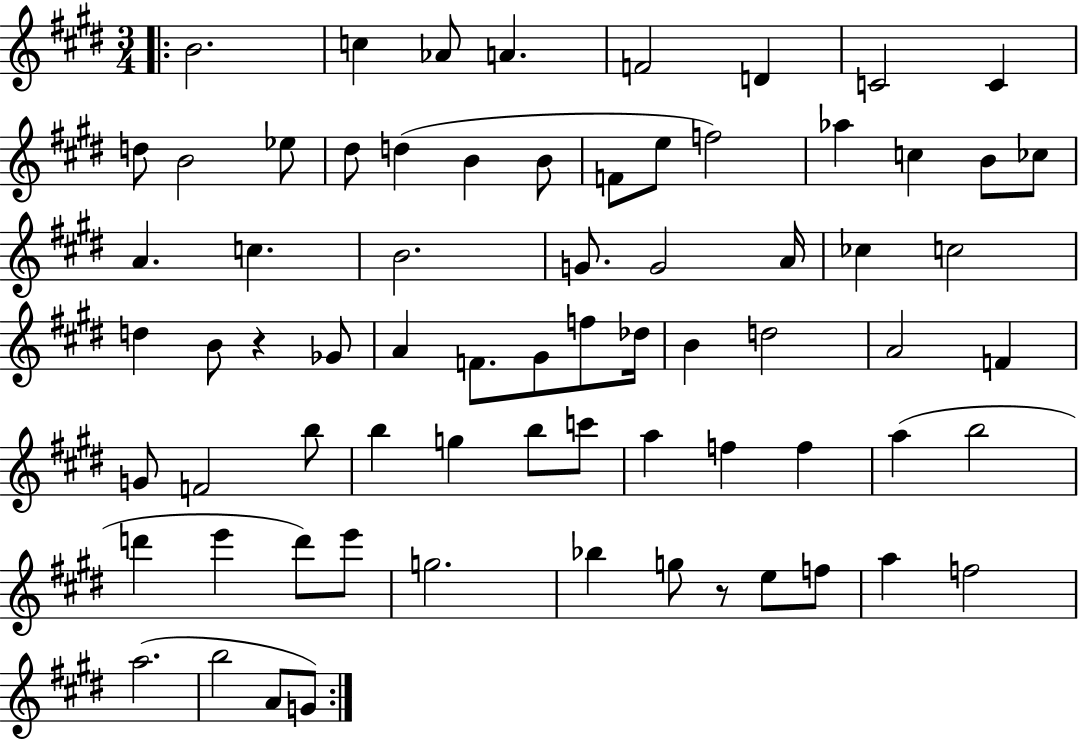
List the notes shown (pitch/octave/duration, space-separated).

B4/h. C5/q Ab4/e A4/q. F4/h D4/q C4/h C4/q D5/e B4/h Eb5/e D#5/e D5/q B4/q B4/e F4/e E5/e F5/h Ab5/q C5/q B4/e Cb5/e A4/q. C5/q. B4/h. G4/e. G4/h A4/s Cb5/q C5/h D5/q B4/e R/q Gb4/e A4/q F4/e. G#4/e F5/e Db5/s B4/q D5/h A4/h F4/q G4/e F4/h B5/e B5/q G5/q B5/e C6/e A5/q F5/q F5/q A5/q B5/h D6/q E6/q D6/e E6/e G5/h. Bb5/q G5/e R/e E5/e F5/e A5/q F5/h A5/h. B5/h A4/e G4/e